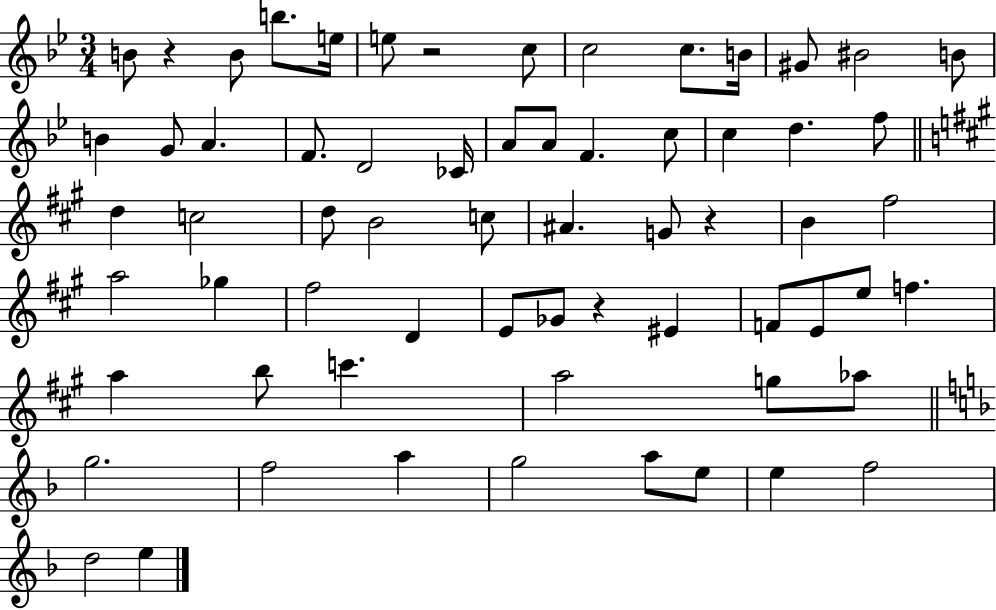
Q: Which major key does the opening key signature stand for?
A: Bb major